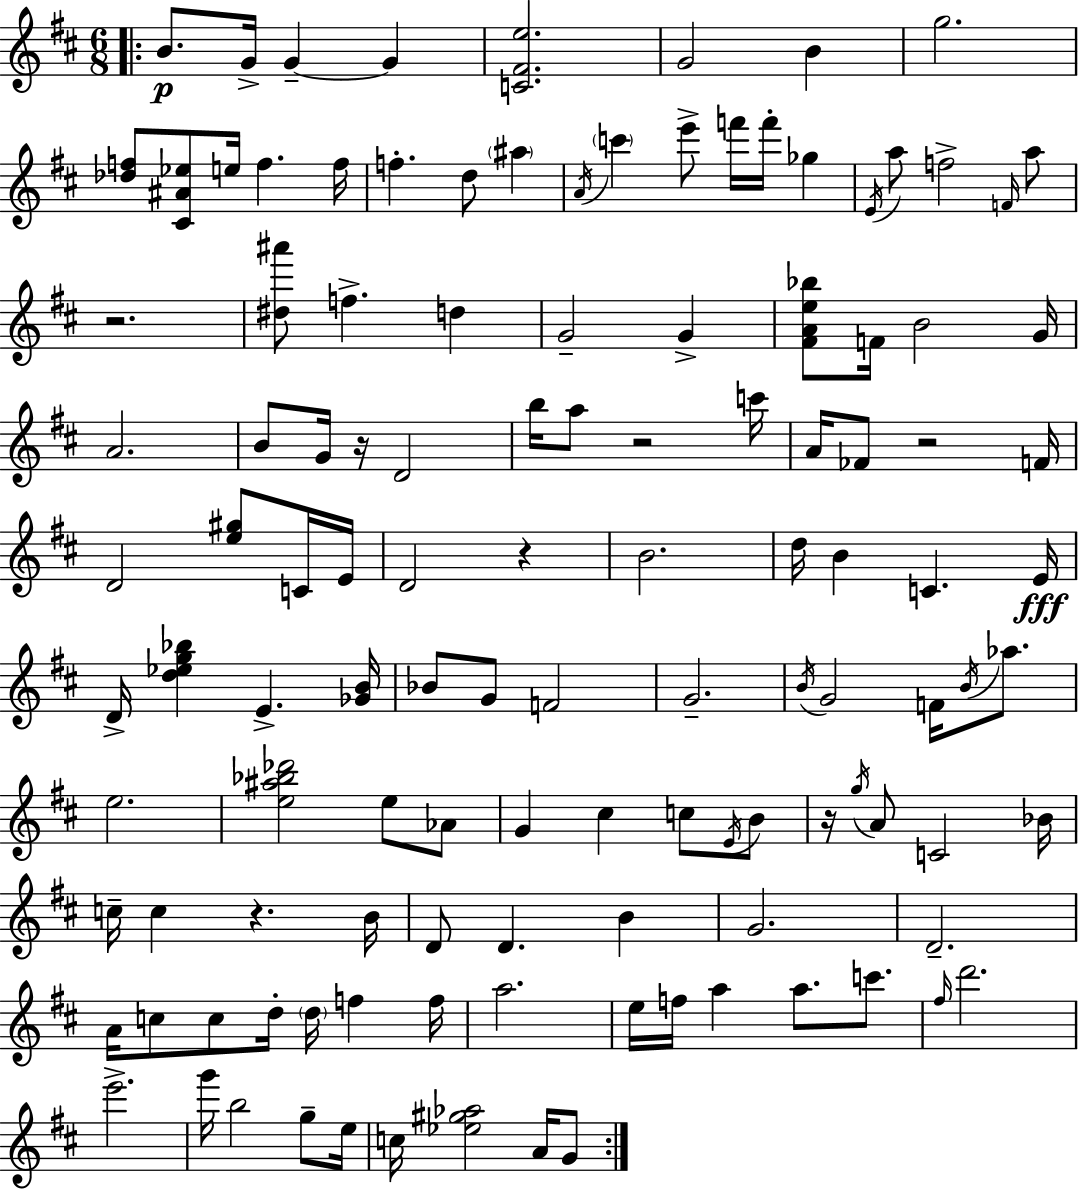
{
  \clef treble
  \numericTimeSignature
  \time 6/8
  \key d \major
  \repeat volta 2 { \bar ".|:" b'8.\p g'16-> g'4--~ g'4 | <c' fis' e''>2. | g'2 b'4 | g''2. | \break <des'' f''>8 <cis' ais' ees''>8 e''16 f''4. f''16 | f''4.-. d''8 \parenthesize ais''4 | \acciaccatura { a'16 } \parenthesize c'''4 e'''8-> f'''16 f'''16-. ges''4 | \acciaccatura { e'16 } a''8 f''2-> \grace { f'16 } a''8 | \break r2. | <dis'' ais'''>8 f''4.-> d''4 | g'2-- g'4-> | <fis' a' e'' bes''>8 f'16 b'2 g'16 | \break a'2. | b'8 g'16 r16 d'2 | b''16 a''8 r2 c'''16 | a'16 fes'8 r2 f'16 | \break d'2 <e'' gis''>8 c'16 e'16 | d'2 r4 | b'2. | d''16 b'4 c'4. e'16\fff | \break d'16-> <d'' ees'' g'' bes''>4 e'4.-> <ges' b'>16 | bes'8 g'8 f'2 | g'2.-- | \acciaccatura { b'16 } g'2 f'16 \acciaccatura { b'16 } aes''8. | \break e''2. | <e'' ais'' bes'' des'''>2 e''8 aes'8 | g'4 cis''4 c''8 \acciaccatura { e'16 } b'8 | r16 \acciaccatura { g''16 } a'8 c'2 bes'16 | \break c''16-- c''4 r4. b'16 | d'8 d'4. b'4 | g'2. | d'2.-- | \break a'16 c''8 c''8 d''16-. \parenthesize d''16 f''4 f''16 | a''2. | e''16 f''16 a''4 a''8. c'''8. | \grace { fis''16 } d'''2. | \break e'''2.-> | g'''16 b''2 g''8-- e''16 | c''16 <ees'' gis'' aes''>2 a'16 g'8 | }
}